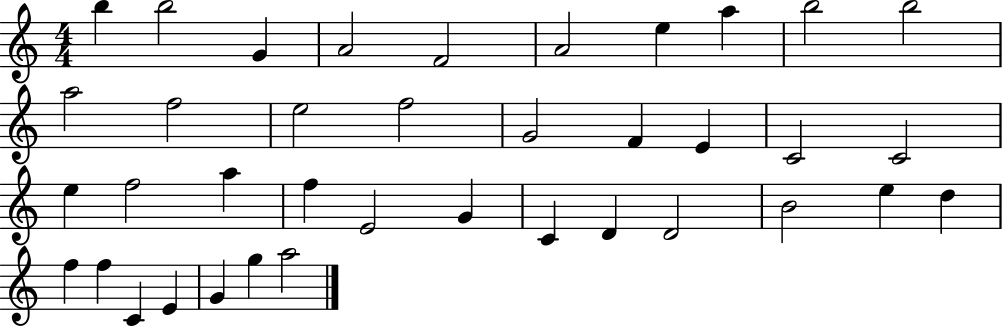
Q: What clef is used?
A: treble